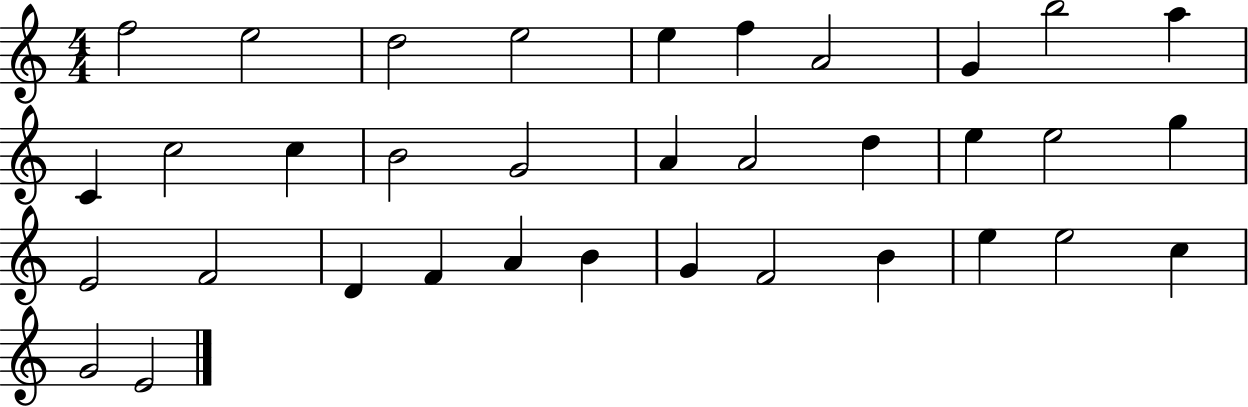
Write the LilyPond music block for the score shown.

{
  \clef treble
  \numericTimeSignature
  \time 4/4
  \key c \major
  f''2 e''2 | d''2 e''2 | e''4 f''4 a'2 | g'4 b''2 a''4 | \break c'4 c''2 c''4 | b'2 g'2 | a'4 a'2 d''4 | e''4 e''2 g''4 | \break e'2 f'2 | d'4 f'4 a'4 b'4 | g'4 f'2 b'4 | e''4 e''2 c''4 | \break g'2 e'2 | \bar "|."
}